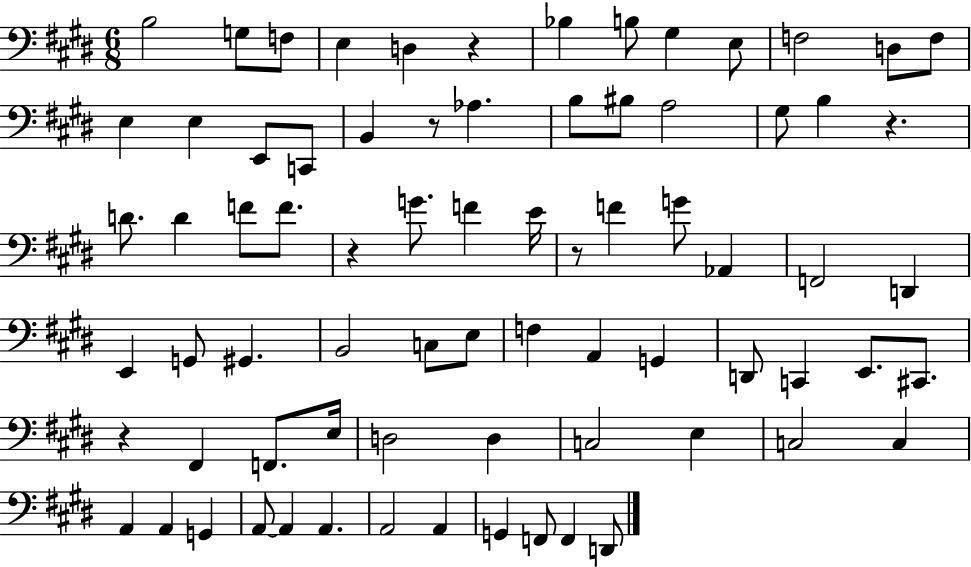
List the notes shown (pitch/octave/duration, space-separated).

B3/h G3/e F3/e E3/q D3/q R/q Bb3/q B3/e G#3/q E3/e F3/h D3/e F3/e E3/q E3/q E2/e C2/e B2/q R/e Ab3/q. B3/e B#3/e A3/h G#3/e B3/q R/q. D4/e. D4/q F4/e F4/e. R/q G4/e. F4/q E4/s R/e F4/q G4/e Ab2/q F2/h D2/q E2/q G2/e G#2/q. B2/h C3/e E3/e F3/q A2/q G2/q D2/e C2/q E2/e. C#2/e. R/q F#2/q F2/e. E3/s D3/h D3/q C3/h E3/q C3/h C3/q A2/q A2/q G2/q A2/e A2/q A2/q. A2/h A2/q G2/q F2/e F2/q D2/e